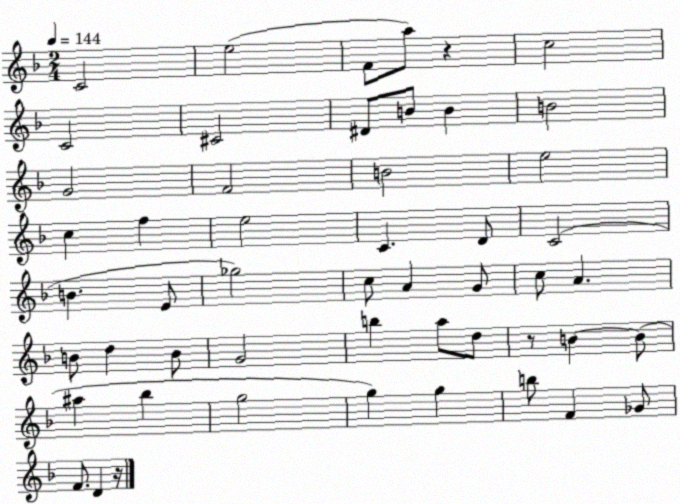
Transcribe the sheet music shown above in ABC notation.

X:1
T:
M:2/4
L:1/8
Q:1/4=144
K:F
C4 | (e4 | F a) z2 | c4 |
C4 | ^C4 | ^D =B =B2 | =B4 |
G4 | F4 | =B4 | e4 |
c2 f2 | e4 | C3 D | (C4 |
=B3 E | _g4) | c A2 G | c A3 |
=B d2 =B | G4 | =b2 a d | z =B2- (=B |
^a2 b2 | g4 | g2) g2 | =b F2 _G |
F3/2 D2 z/2 |]